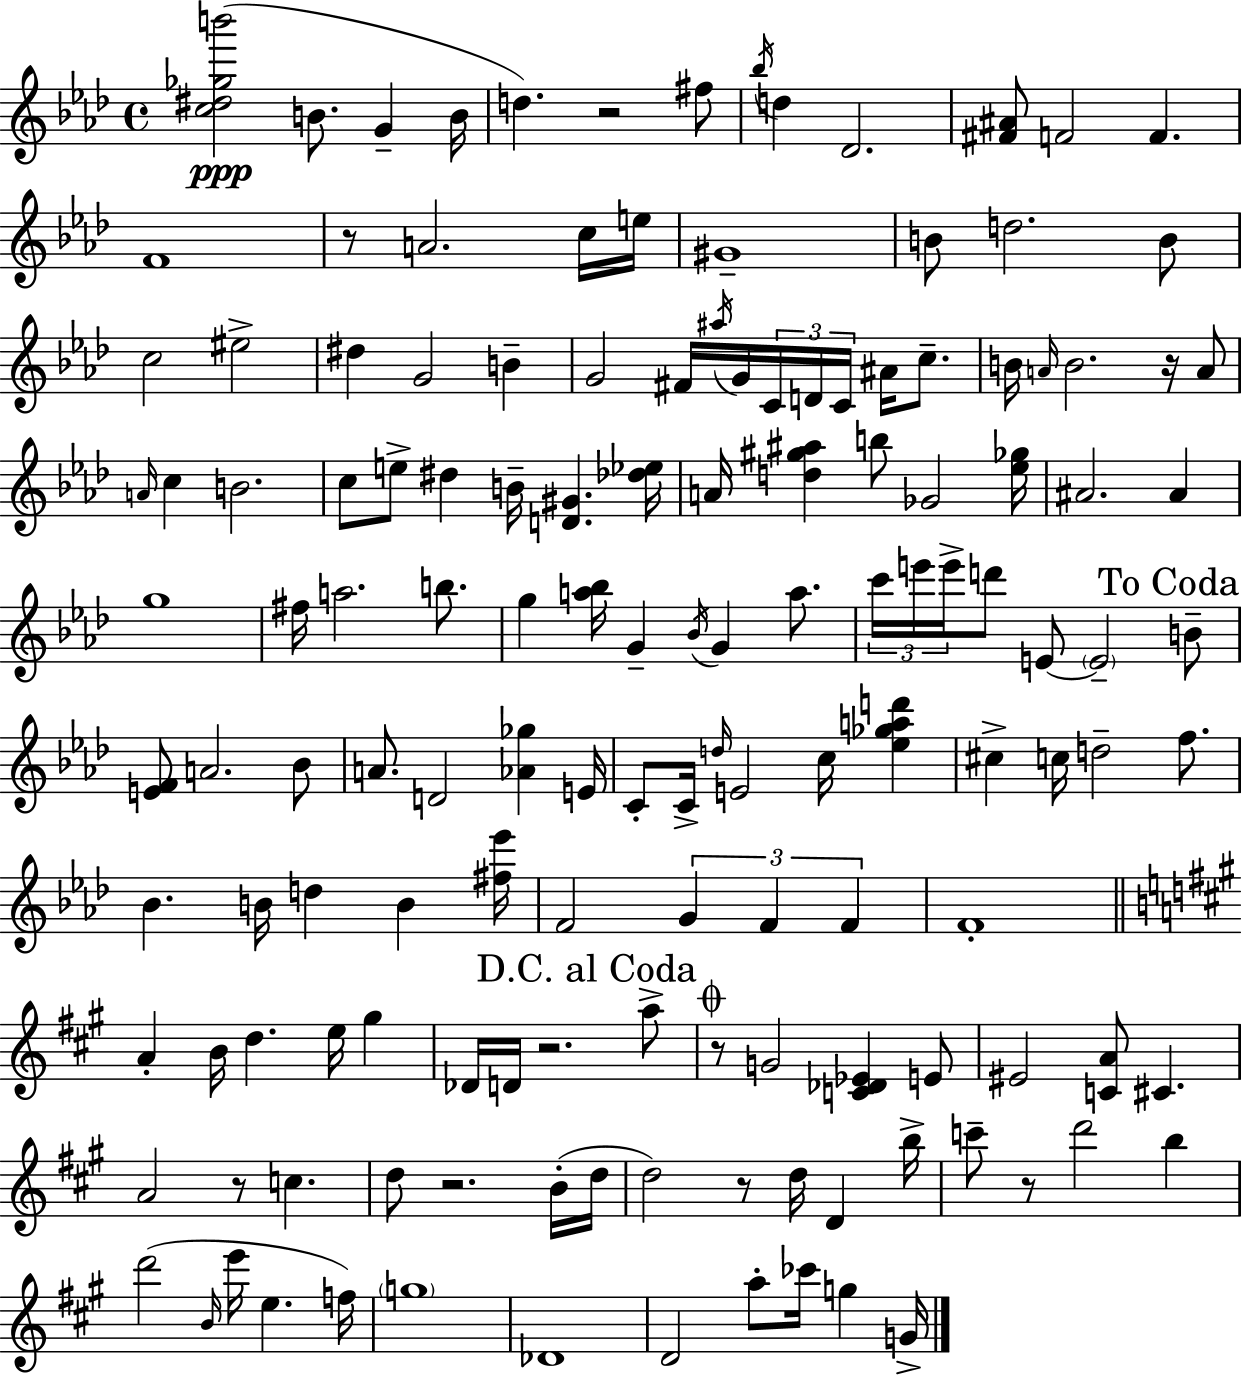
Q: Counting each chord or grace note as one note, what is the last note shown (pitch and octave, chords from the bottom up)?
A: G4